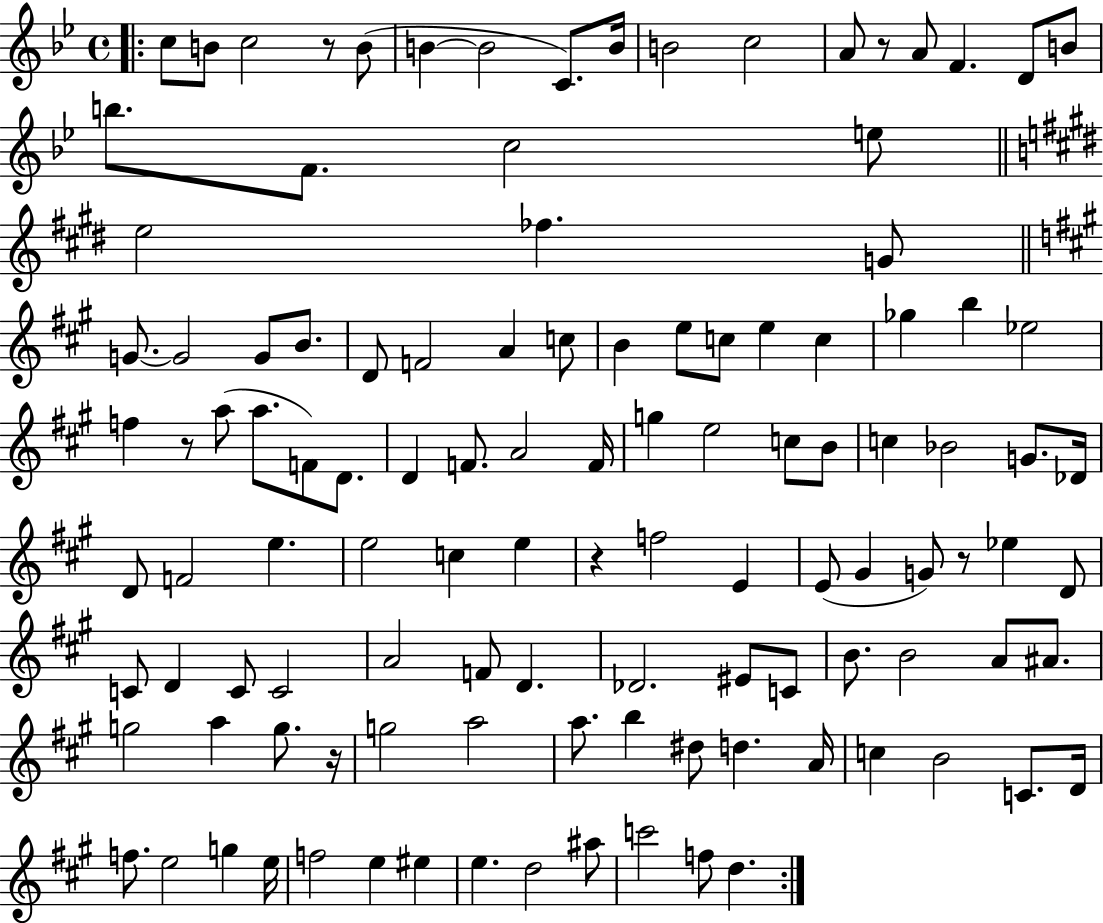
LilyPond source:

{
  \clef treble
  \time 4/4
  \defaultTimeSignature
  \key bes \major
  \repeat volta 2 { \bar ".|:" c''8 b'8 c''2 r8 b'8( | b'4~ b'2 c'8.) b'16 | b'2 c''2 | a'8 r8 a'8 f'4. d'8 b'8 | \break b''8. f'8. c''2 e''8 | \bar "||" \break \key e \major e''2 fes''4. g'8 | \bar "||" \break \key a \major g'8.~ g'2 g'8 b'8. | d'8 f'2 a'4 c''8 | b'4 e''8 c''8 e''4 c''4 | ges''4 b''4 ees''2 | \break f''4 r8 a''8( a''8. f'8) d'8. | d'4 f'8. a'2 f'16 | g''4 e''2 c''8 b'8 | c''4 bes'2 g'8. des'16 | \break d'8 f'2 e''4. | e''2 c''4 e''4 | r4 f''2 e'4 | e'8( gis'4 g'8) r8 ees''4 d'8 | \break c'8 d'4 c'8 c'2 | a'2 f'8 d'4. | des'2. eis'8 c'8 | b'8. b'2 a'8 ais'8. | \break g''2 a''4 g''8. r16 | g''2 a''2 | a''8. b''4 dis''8 d''4. a'16 | c''4 b'2 c'8. d'16 | \break f''8. e''2 g''4 e''16 | f''2 e''4 eis''4 | e''4. d''2 ais''8 | c'''2 f''8 d''4. | \break }
}